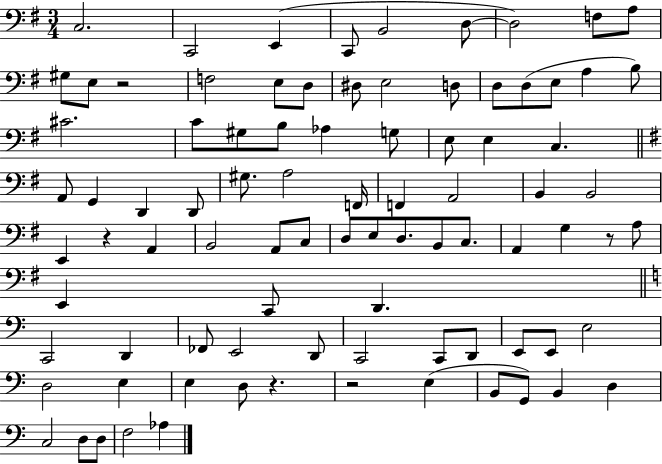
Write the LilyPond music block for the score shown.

{
  \clef bass
  \numericTimeSignature
  \time 3/4
  \key g \major
  c2. | c,2 e,4( | c,8 b,2 d8~ | d2) f8 a8 | \break gis8 e8 r2 | f2 e8 d8 | dis8 e2 d8 | d8 d8( e8 a4 b8) | \break cis'2. | c'8 gis8 b8 aes4 g8 | e8 e4 c4. | \bar "||" \break \key g \major a,8 g,4 d,4 d,8 | gis8. a2 f,16 | f,4 a,2 | b,4 b,2 | \break e,4 r4 a,4 | b,2 a,8 c8 | d8 e8 d8. b,8 c8. | a,4 g4 r8 a8 | \break e,4 c,8 d,4. | \bar "||" \break \key a \minor c,2 d,4 | fes,8 e,2 d,8 | c,2 c,8 d,8 | e,8 e,8 e2 | \break d2 e4 | e4 d8 r4. | r2 e4( | b,8 g,8) b,4 d4 | \break c2 d8 d8 | f2 aes4 | \bar "|."
}